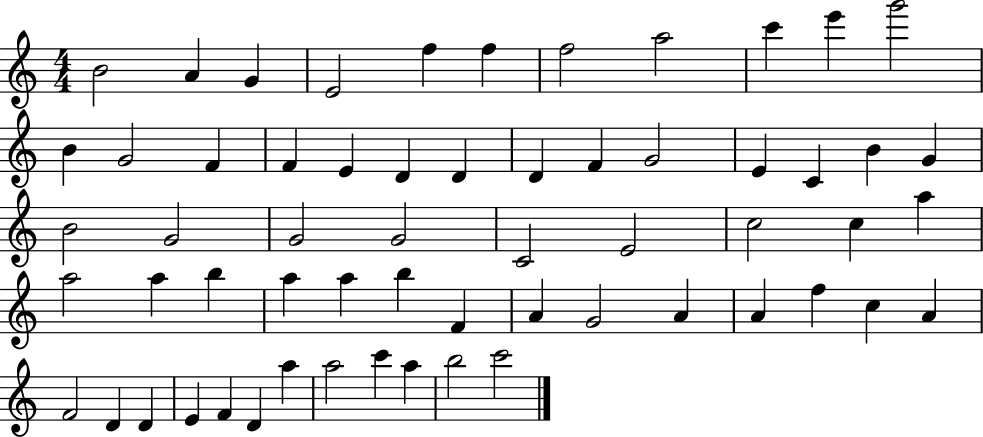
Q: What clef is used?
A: treble